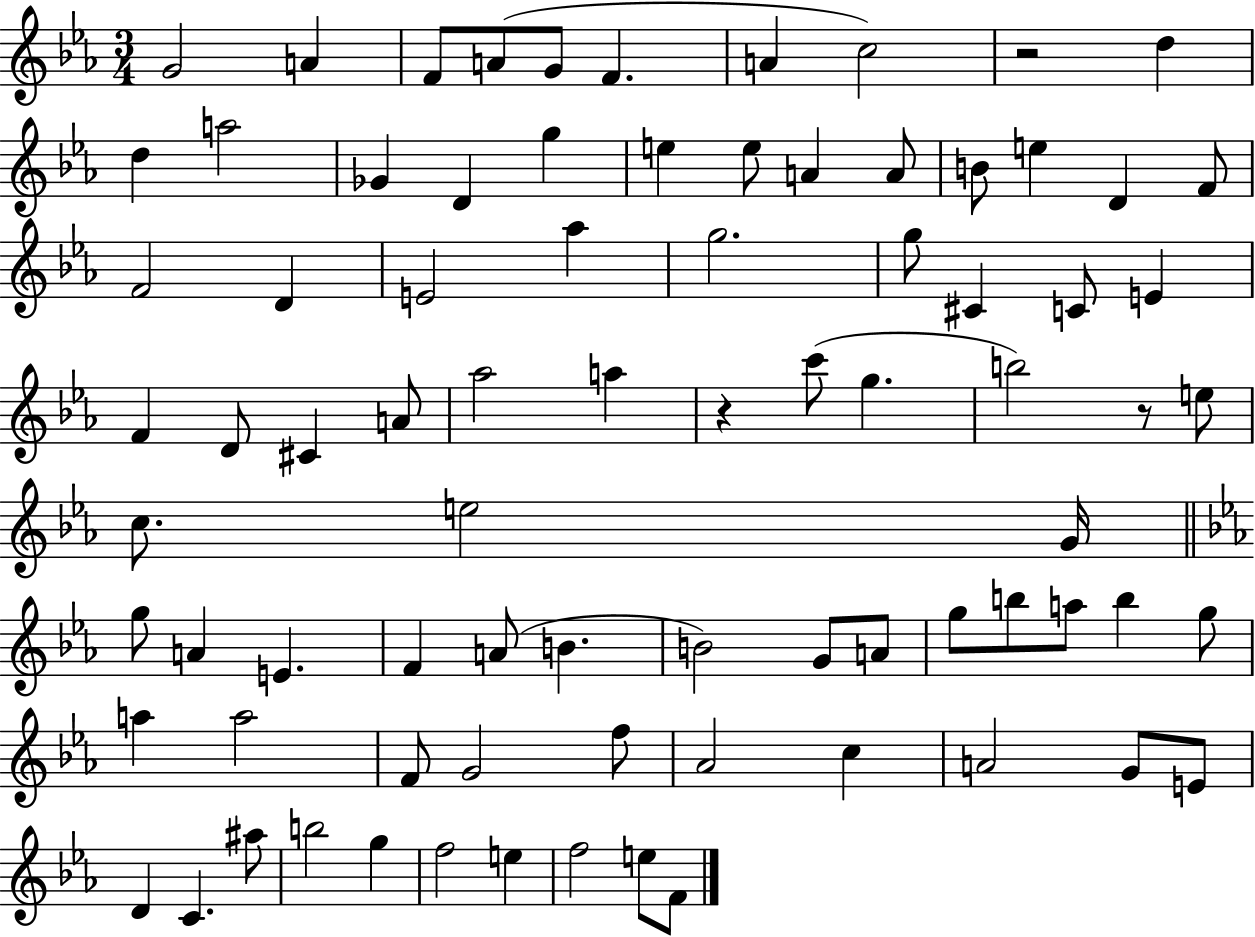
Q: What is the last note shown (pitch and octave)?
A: F4